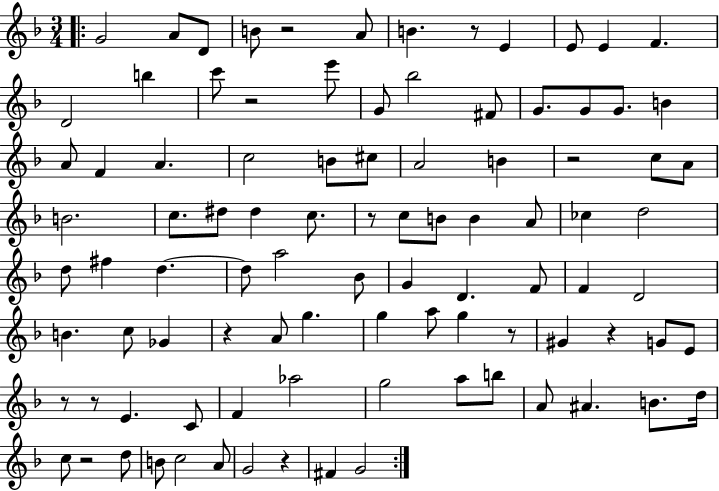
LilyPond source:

{
  \clef treble
  \numericTimeSignature
  \time 3/4
  \key f \major
  \repeat volta 2 { \bar ".|:" g'2 a'8 d'8 | b'8 r2 a'8 | b'4. r8 e'4 | e'8 e'4 f'4. | \break d'2 b''4 | c'''8 r2 e'''8 | g'8 bes''2 fis'8 | g'8. g'8 g'8. b'4 | \break a'8 f'4 a'4. | c''2 b'8 cis''8 | a'2 b'4 | r2 c''8 a'8 | \break b'2. | c''8. dis''8 dis''4 c''8. | r8 c''8 b'8 b'4 a'8 | ces''4 d''2 | \break d''8 fis''4 d''4.~ | d''8 a''2 bes'8 | g'4 d'4. f'8 | f'4 d'2 | \break b'4. c''8 ges'4 | r4 a'8 g''4. | g''4 a''8 g''4 r8 | gis'4 r4 g'8 e'8 | \break r8 r8 e'4. c'8 | f'4 aes''2 | g''2 a''8 b''8 | a'8 ais'4. b'8. d''16 | \break c''8 r2 d''8 | b'8 c''2 a'8 | g'2 r4 | fis'4 g'2 | \break }
}